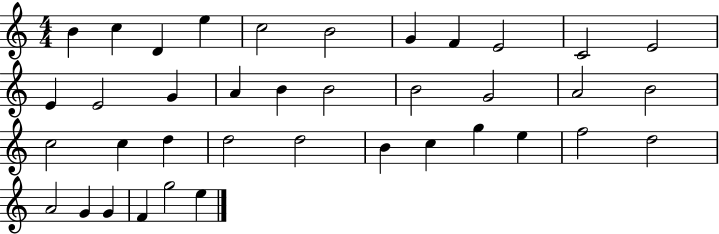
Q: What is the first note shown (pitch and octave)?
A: B4